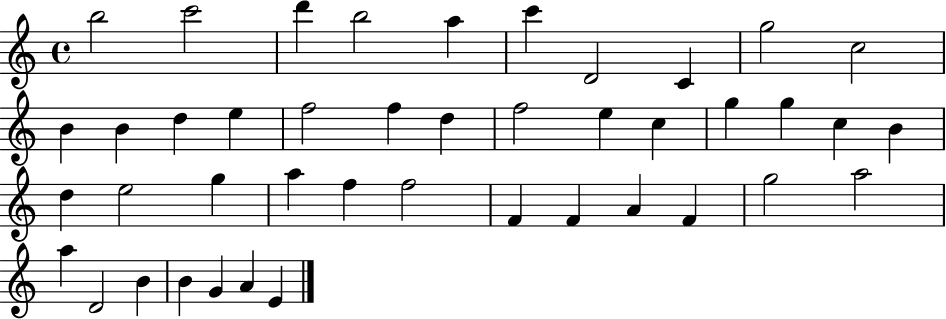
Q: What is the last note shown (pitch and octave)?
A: E4